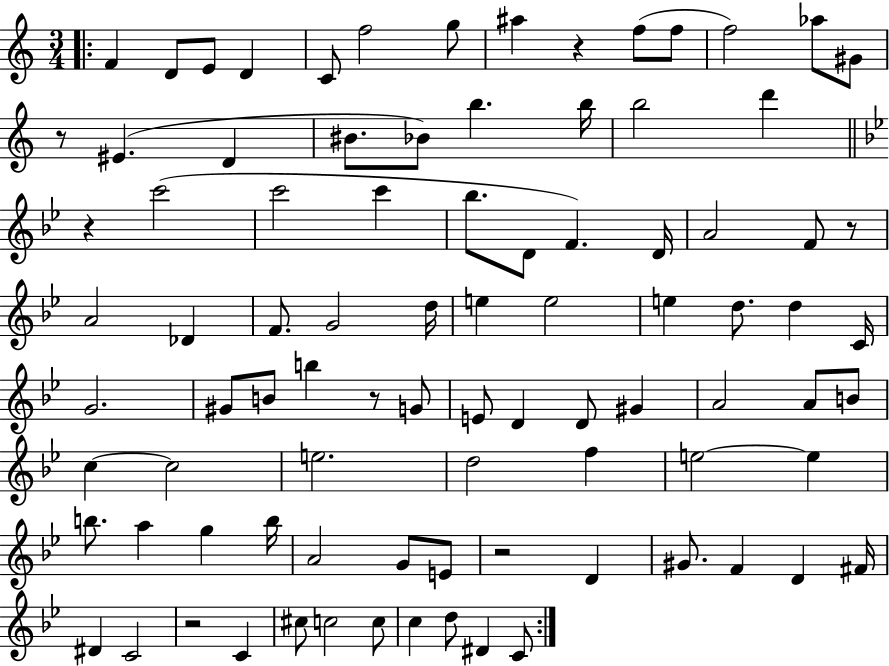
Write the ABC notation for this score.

X:1
T:
M:3/4
L:1/8
K:C
|: F2 D E D2 | C f4 g | ^a2 z2 (f f | f4) _a ^G |
z (^E3 D2 | ^B3/2 _B) =b3 =b/2 | b4 d'2 ||
K:Bb
z2 (c'4 | c'4 c'2 | b3/2 D F3) D/2 | A4 F z |
A4 _D2 | F3/2 G4 d/2 | =e2 =e4 | =e2 d3/2 d2 C/2 |
G6 | ^G =B =b2 z =G | =E D2 D ^G2 | A4 A =B |
c2- c4 | =e6 | d4 f2 | =e4- =e2 |
=b3/2 a2 g2 =b/2 | A4 G =E | z4 D2 | ^G3/2 F2 D2 ^F/2 |
^D2 C4 | z4 C2 | ^c =c4 =c | c2 d ^D2 C :|